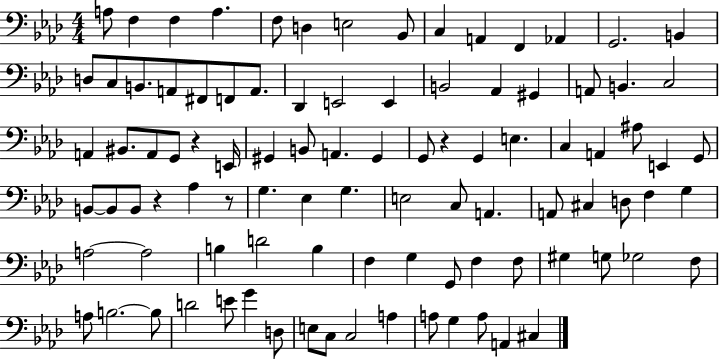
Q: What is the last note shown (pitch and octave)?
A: C#3